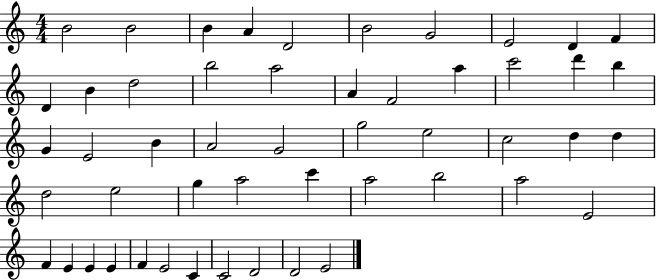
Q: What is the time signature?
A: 4/4